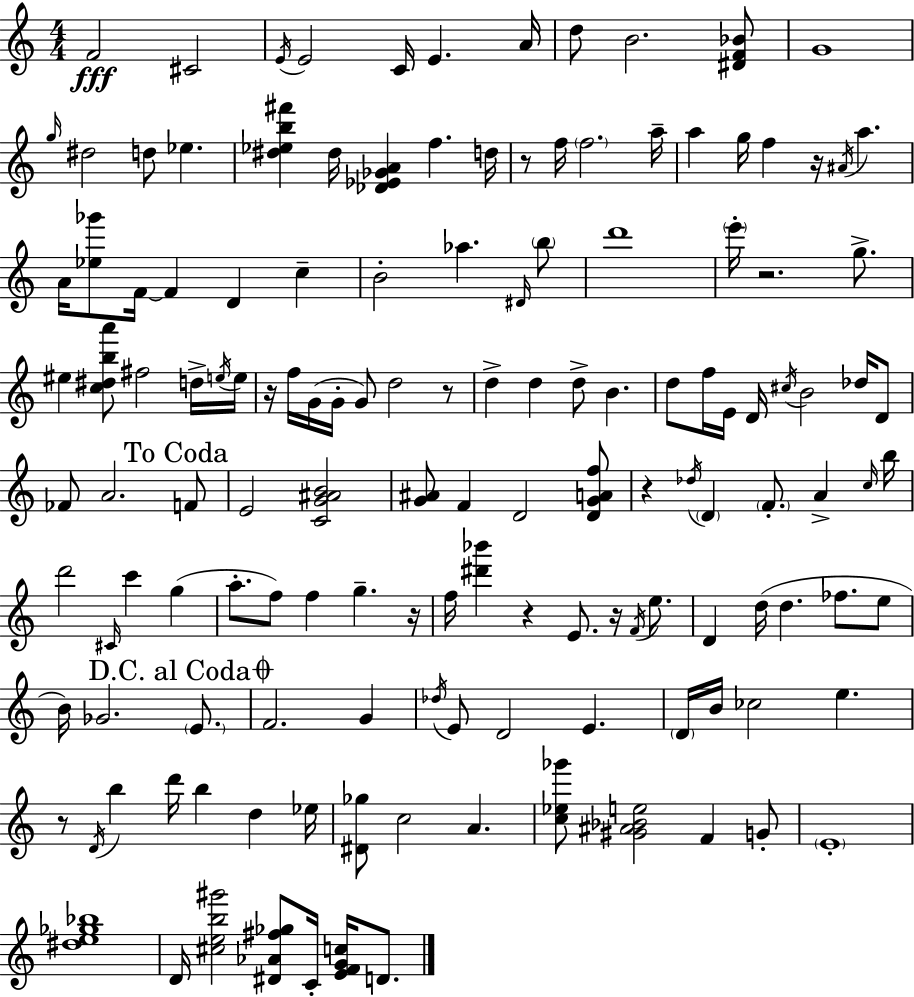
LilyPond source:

{
  \clef treble
  \numericTimeSignature
  \time 4/4
  \key a \minor
  f'2\fff cis'2 | \acciaccatura { e'16 } e'2 c'16 e'4. a'16 | d''8 b'2. <dis' f' bes'>8 | g'1 | \break \grace { g''16 } dis''2 d''8 ees''4. | <dis'' ees'' b'' fis'''>4 dis''16 <des' ees' ges' a'>4 f''4. d''16 | r8 f''16 \parenthesize f''2. a''16-- | a''4 g''16 f''4 r16 \acciaccatura { ais'16 } a''4. | \break a'16 <ees'' ges'''>8 f'16~ f'4 d'4 c''4-- | b'2-. aes''4. \grace { dis'16 } \parenthesize b''8 | d'''1 | \parenthesize e'''16-. r2. g''8.-> | \break eis''4 <c'' dis'' b'' a'''>8 fis''2 d''16-> \acciaccatura { e''16 } e''16 | r16 f''16 g'16( g'16-. g'8) d''2 r8 | d''4-> d''4 d''8-> b'4. | d''8 f''16 e'16 d'16 \acciaccatura { cis''16 } b'2 des''16 d'8 | \break fes'8 a'2. f'8 | \once \override Score.RehearsalMark.break-visibility = #begin-of-line-invisible \once \override Score.RehearsalMark.self-alignment-X = #RIGHT \mark "To Coda" e'2 <c' g' ais' b'>2 | <g' ais'>8 f'4 d'2 <d' g' a' f''>8 | r4 \acciaccatura { des''16 } \parenthesize d'4 \parenthesize f'8.-. a'4-> \grace { c''16 } b''16 | \break d'''2 \grace { cis'16 } c'''4 g''4( | a''8.-. f''8) f''4 g''4.-- r16 | f''16 <dis''' bes'''>4 r4 e'8. r16 \acciaccatura { f'16 } e''8. | d'4 d''16( d''4. fes''8. e''8 | \break b'16) ges'2. \parenthesize e'8. | \once \override Score.RehearsalMark.break-visibility = #begin-of-line-invisible \once \override Score.RehearsalMark.self-alignment-X = #RIGHT \mark "D.C. al Coda" <>^\markup { \musicglyph "scripts.coda" } f'2. g'4 | \acciaccatura { des''16 } e'8 d'2 e'4. | \parenthesize d'16 b'16 ces''2 e''4. | \break r8 \acciaccatura { d'16 } b''4 d'''16 b''4 d''4 ees''16 | <dis' ges''>8 c''2 a'4. | <c'' ees'' ges'''>8 <gis' ais' bes' e''>2 f'4 g'8-. | \parenthesize e'1-. | \break <dis'' e'' ges'' bes''>1 | d'16 <cis'' e'' b'' gis'''>2 <dis' aes' fis'' ges''>8 c'16-. <e' f' g' c''>16 d'8. | \bar "|."
}